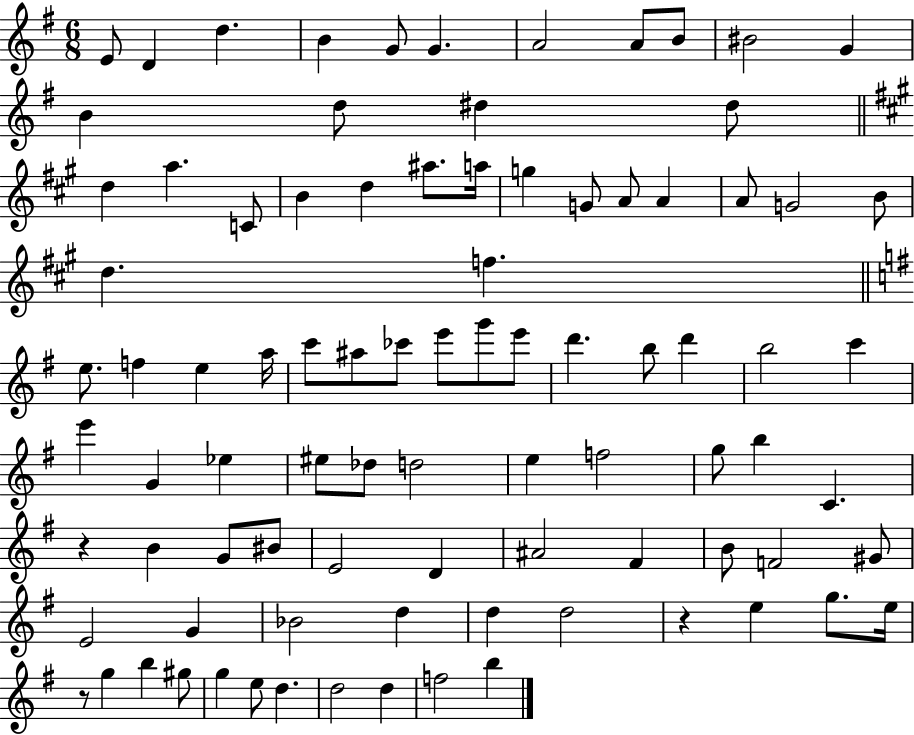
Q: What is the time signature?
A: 6/8